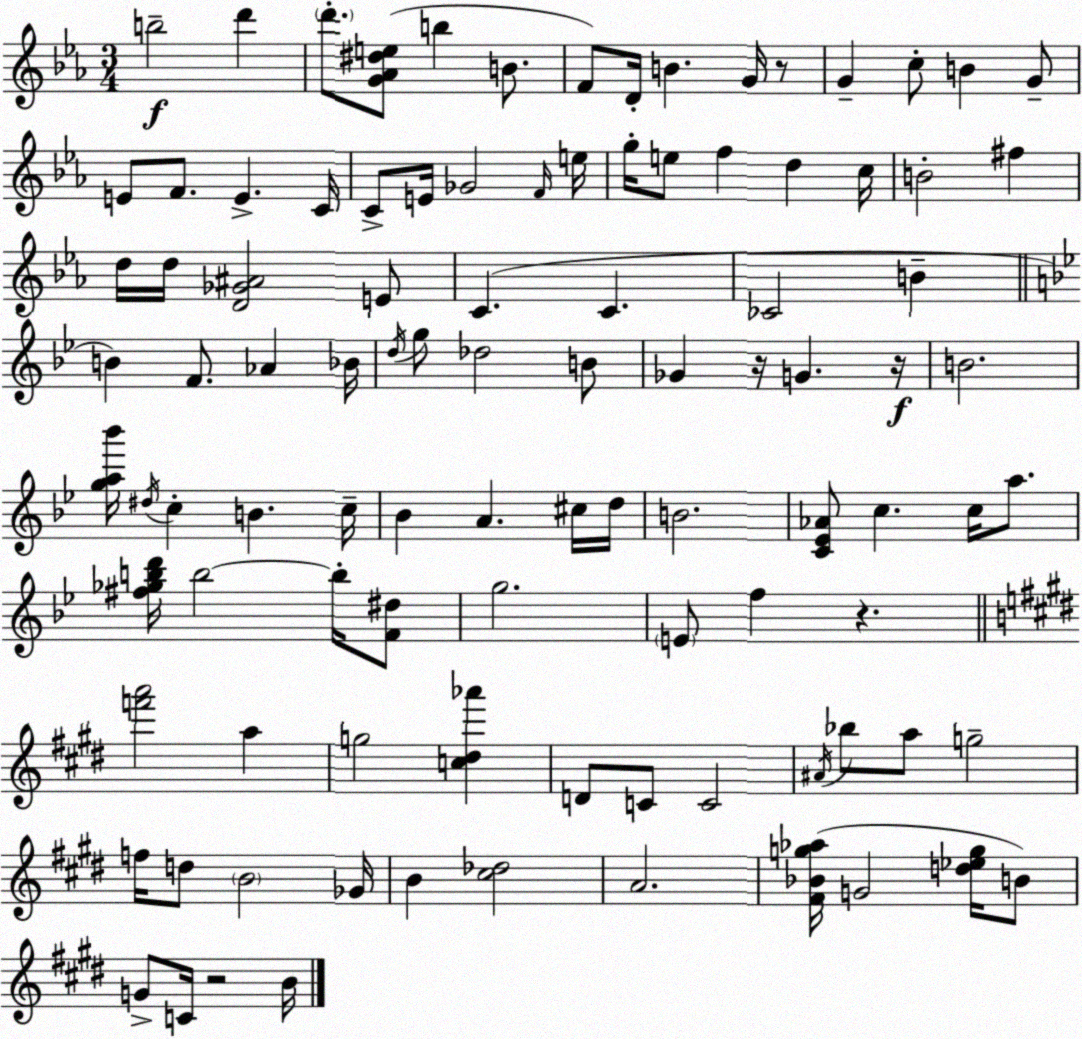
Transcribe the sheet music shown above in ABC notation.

X:1
T:
M:3/4
L:1/8
K:Eb
!f!!tenuto!=b4 d'2 | .d'3/2 ([GA^d=e] =b2 =B3/2 | F) .D/2 =B3 G/2 z | !tenuto!G2 .c =B2 !tenuto!G |
=E F3/2 !accent!=E3 C/2 | !accent!C =E/2 _G4 {F/2} =e/2 | .g/2 =e f2 d2 c/2 | .=B4 ^f2 |
d/2 d/2 [D_G^A]4 =E | (C3 C3 | _C4 !tenuto!=B2 ||
K:Bb
=B2) F3/2 _A2 _B/2 | {/d/2} g _d4 =B | _G2 z/2 =G3 !f!z/2 | =B6 |
[gab']/2 {/^d/2} .c2 =B3 !tenuto!c/2 | B2 A3 ^c/2 d/2 | =B6 | [CE_A] c3 c/2 =a3/2 |
[^f_g=bd']/2 =b4- .=b/2 [=F^d] | g6 | =E f2 z3 ||
K:E
[=f'a']4 a2 | =g4 [=cd_a']2 | =D =C =C4 | {/^A/2} _b =a !tenuto!=g4 |
=f/2 =d B4 _G/2 | B2 [c_d]4 | A6 | ([F_B=g_a]/2 =G4 [=d_e=g]/2 =B) |
!accent!=G =C/2 z4 B/2 |]